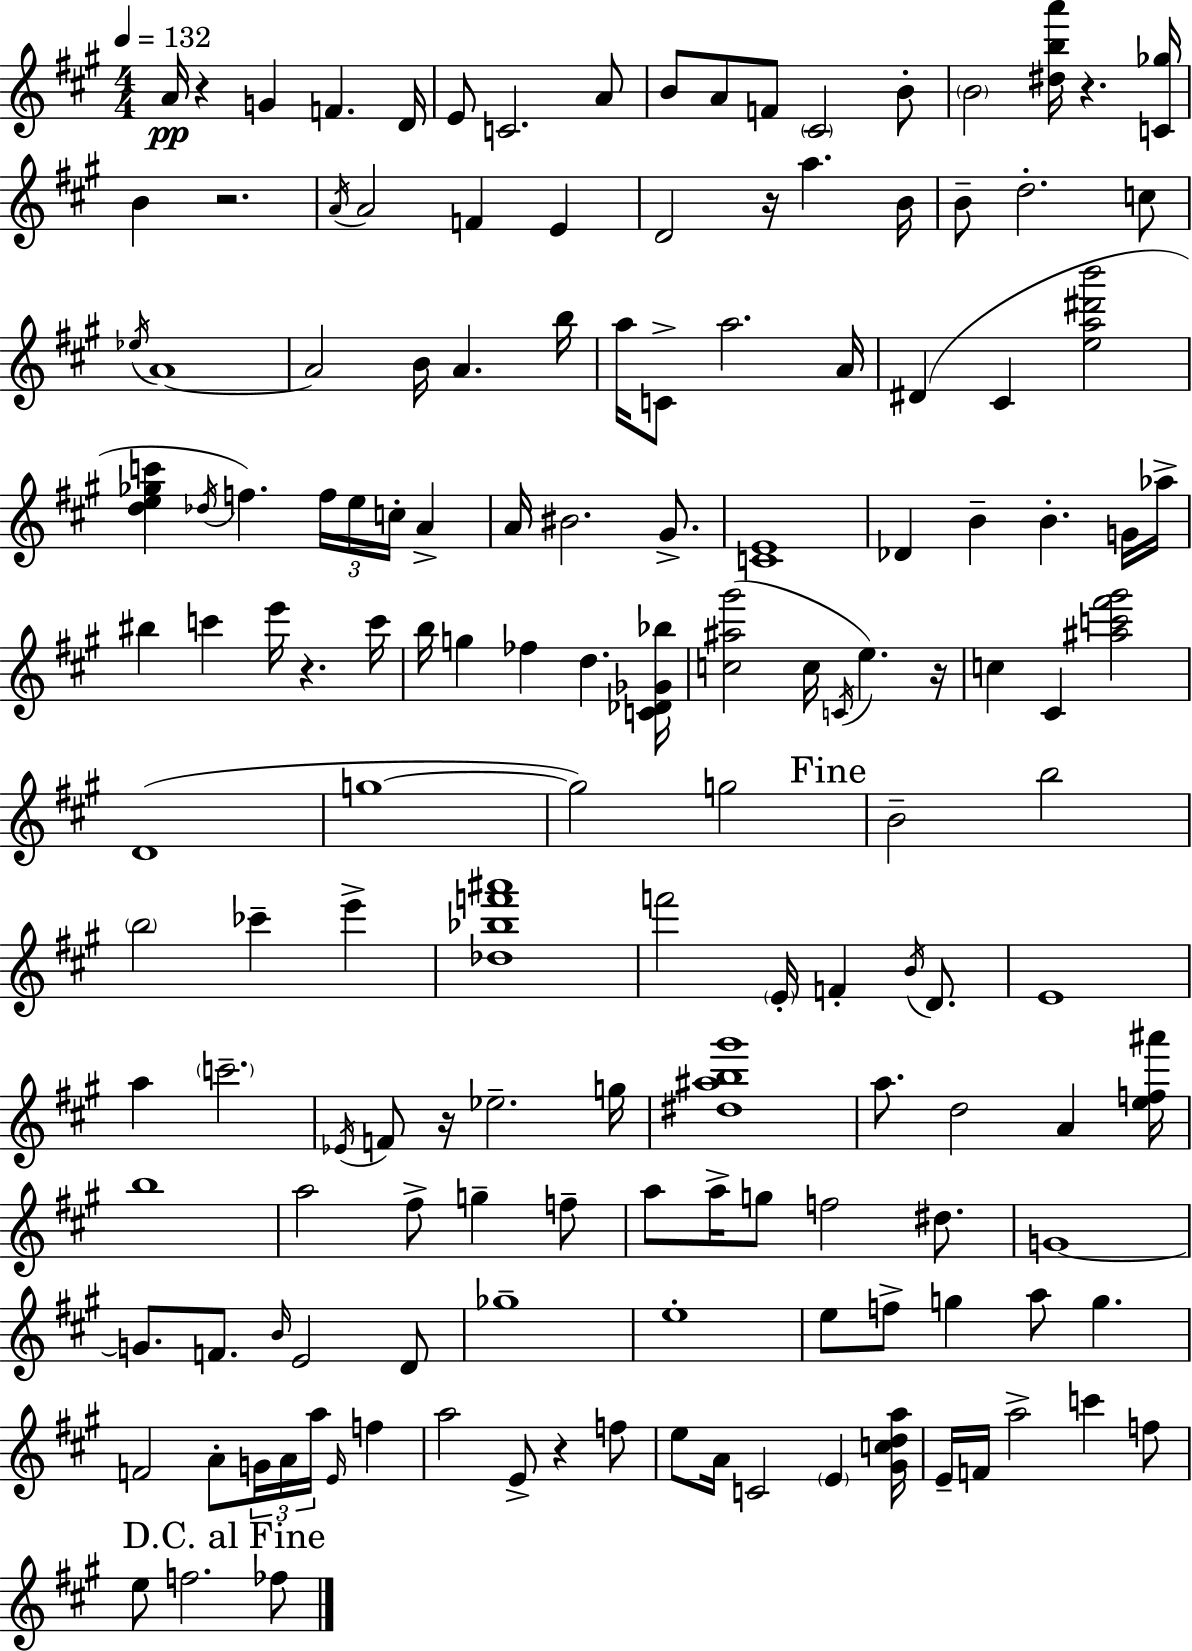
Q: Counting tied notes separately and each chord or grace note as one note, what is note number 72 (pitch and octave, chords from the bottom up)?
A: D4